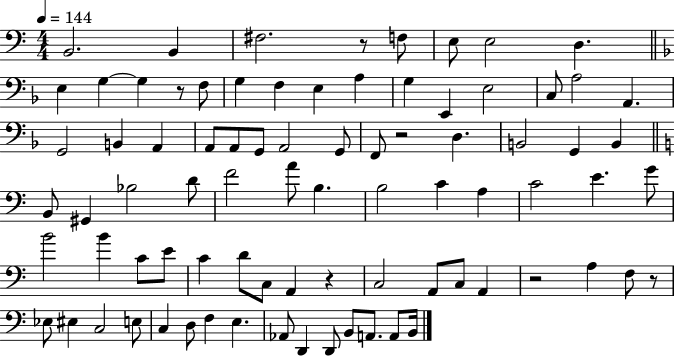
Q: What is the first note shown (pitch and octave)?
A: B2